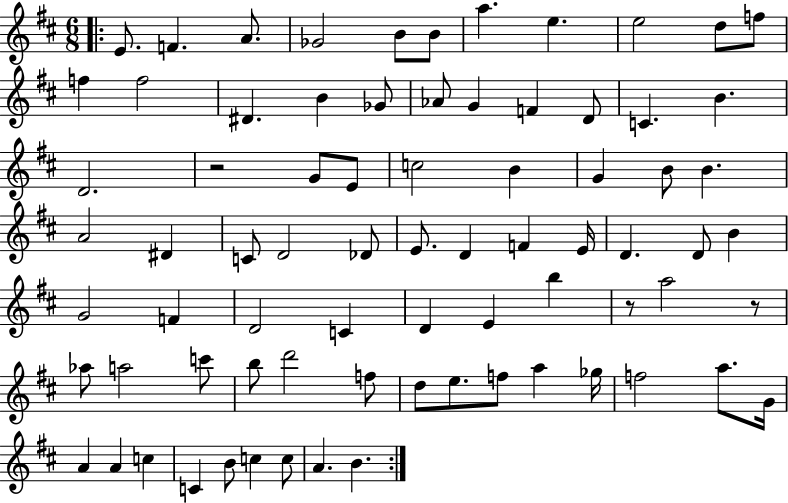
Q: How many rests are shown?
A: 3